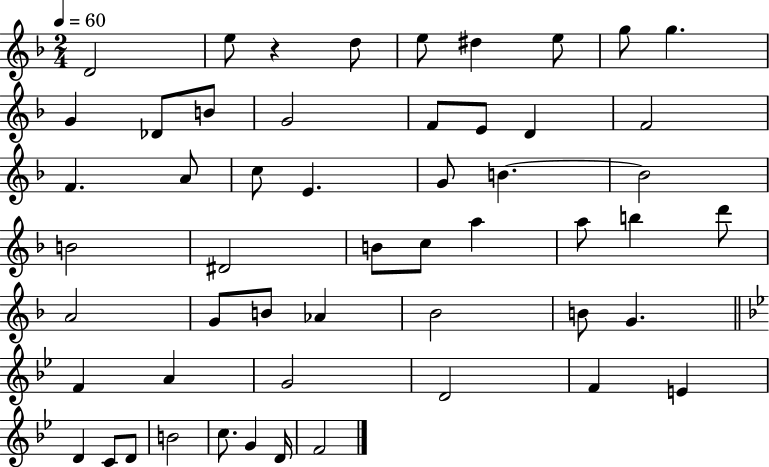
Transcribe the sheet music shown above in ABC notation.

X:1
T:
M:2/4
L:1/8
Q:1/4=60
K:F
D4 | e z2 d | e ^d2 e | g g3 |
G2 _D =B | G4 | F E D2 | F4 |
F3 A | c E3 | G =B3- | =B4 |
=B4 | ^D4 | =B c a2 | a =b2 d' |
A4 | G =B _A2 | B4 | =B G3 ||
K:Bb
F2 A2 | G4 | D4 | F2 =E2 |
D2 C D | =B4 | c3/2 G2 D/2 | F4 |]